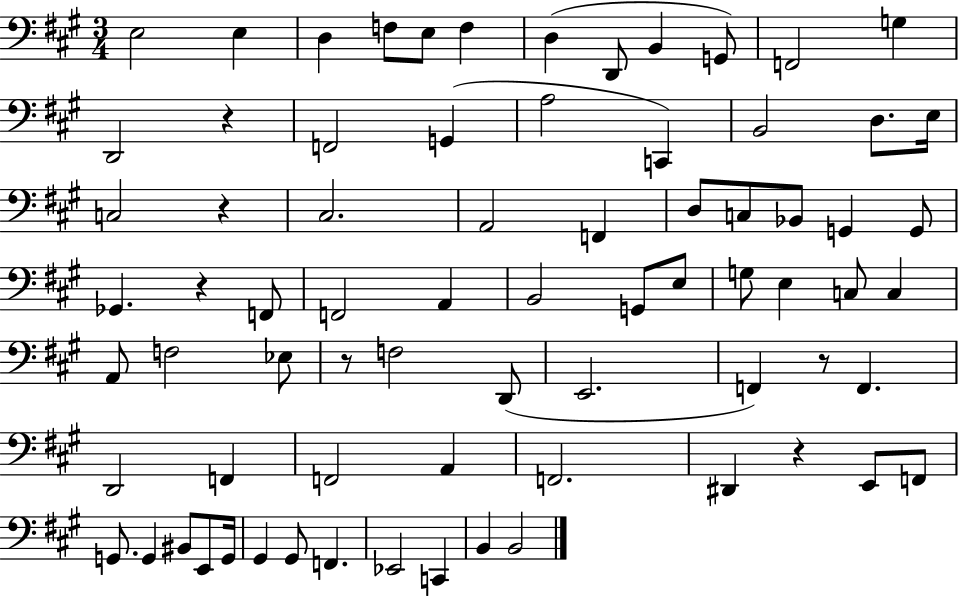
{
  \clef bass
  \numericTimeSignature
  \time 3/4
  \key a \major
  e2 e4 | d4 f8 e8 f4 | d4( d,8 b,4 g,8) | f,2 g4 | \break d,2 r4 | f,2 g,4( | a2 c,4) | b,2 d8. e16 | \break c2 r4 | cis2. | a,2 f,4 | d8 c8 bes,8 g,4 g,8 | \break ges,4. r4 f,8 | f,2 a,4 | b,2 g,8 e8 | g8 e4 c8 c4 | \break a,8 f2 ees8 | r8 f2 d,8( | e,2. | f,4) r8 f,4. | \break d,2 f,4 | f,2 a,4 | f,2. | dis,4 r4 e,8 f,8 | \break g,8. g,4 bis,8 e,8 g,16 | gis,4 gis,8 f,4. | ees,2 c,4 | b,4 b,2 | \break \bar "|."
}